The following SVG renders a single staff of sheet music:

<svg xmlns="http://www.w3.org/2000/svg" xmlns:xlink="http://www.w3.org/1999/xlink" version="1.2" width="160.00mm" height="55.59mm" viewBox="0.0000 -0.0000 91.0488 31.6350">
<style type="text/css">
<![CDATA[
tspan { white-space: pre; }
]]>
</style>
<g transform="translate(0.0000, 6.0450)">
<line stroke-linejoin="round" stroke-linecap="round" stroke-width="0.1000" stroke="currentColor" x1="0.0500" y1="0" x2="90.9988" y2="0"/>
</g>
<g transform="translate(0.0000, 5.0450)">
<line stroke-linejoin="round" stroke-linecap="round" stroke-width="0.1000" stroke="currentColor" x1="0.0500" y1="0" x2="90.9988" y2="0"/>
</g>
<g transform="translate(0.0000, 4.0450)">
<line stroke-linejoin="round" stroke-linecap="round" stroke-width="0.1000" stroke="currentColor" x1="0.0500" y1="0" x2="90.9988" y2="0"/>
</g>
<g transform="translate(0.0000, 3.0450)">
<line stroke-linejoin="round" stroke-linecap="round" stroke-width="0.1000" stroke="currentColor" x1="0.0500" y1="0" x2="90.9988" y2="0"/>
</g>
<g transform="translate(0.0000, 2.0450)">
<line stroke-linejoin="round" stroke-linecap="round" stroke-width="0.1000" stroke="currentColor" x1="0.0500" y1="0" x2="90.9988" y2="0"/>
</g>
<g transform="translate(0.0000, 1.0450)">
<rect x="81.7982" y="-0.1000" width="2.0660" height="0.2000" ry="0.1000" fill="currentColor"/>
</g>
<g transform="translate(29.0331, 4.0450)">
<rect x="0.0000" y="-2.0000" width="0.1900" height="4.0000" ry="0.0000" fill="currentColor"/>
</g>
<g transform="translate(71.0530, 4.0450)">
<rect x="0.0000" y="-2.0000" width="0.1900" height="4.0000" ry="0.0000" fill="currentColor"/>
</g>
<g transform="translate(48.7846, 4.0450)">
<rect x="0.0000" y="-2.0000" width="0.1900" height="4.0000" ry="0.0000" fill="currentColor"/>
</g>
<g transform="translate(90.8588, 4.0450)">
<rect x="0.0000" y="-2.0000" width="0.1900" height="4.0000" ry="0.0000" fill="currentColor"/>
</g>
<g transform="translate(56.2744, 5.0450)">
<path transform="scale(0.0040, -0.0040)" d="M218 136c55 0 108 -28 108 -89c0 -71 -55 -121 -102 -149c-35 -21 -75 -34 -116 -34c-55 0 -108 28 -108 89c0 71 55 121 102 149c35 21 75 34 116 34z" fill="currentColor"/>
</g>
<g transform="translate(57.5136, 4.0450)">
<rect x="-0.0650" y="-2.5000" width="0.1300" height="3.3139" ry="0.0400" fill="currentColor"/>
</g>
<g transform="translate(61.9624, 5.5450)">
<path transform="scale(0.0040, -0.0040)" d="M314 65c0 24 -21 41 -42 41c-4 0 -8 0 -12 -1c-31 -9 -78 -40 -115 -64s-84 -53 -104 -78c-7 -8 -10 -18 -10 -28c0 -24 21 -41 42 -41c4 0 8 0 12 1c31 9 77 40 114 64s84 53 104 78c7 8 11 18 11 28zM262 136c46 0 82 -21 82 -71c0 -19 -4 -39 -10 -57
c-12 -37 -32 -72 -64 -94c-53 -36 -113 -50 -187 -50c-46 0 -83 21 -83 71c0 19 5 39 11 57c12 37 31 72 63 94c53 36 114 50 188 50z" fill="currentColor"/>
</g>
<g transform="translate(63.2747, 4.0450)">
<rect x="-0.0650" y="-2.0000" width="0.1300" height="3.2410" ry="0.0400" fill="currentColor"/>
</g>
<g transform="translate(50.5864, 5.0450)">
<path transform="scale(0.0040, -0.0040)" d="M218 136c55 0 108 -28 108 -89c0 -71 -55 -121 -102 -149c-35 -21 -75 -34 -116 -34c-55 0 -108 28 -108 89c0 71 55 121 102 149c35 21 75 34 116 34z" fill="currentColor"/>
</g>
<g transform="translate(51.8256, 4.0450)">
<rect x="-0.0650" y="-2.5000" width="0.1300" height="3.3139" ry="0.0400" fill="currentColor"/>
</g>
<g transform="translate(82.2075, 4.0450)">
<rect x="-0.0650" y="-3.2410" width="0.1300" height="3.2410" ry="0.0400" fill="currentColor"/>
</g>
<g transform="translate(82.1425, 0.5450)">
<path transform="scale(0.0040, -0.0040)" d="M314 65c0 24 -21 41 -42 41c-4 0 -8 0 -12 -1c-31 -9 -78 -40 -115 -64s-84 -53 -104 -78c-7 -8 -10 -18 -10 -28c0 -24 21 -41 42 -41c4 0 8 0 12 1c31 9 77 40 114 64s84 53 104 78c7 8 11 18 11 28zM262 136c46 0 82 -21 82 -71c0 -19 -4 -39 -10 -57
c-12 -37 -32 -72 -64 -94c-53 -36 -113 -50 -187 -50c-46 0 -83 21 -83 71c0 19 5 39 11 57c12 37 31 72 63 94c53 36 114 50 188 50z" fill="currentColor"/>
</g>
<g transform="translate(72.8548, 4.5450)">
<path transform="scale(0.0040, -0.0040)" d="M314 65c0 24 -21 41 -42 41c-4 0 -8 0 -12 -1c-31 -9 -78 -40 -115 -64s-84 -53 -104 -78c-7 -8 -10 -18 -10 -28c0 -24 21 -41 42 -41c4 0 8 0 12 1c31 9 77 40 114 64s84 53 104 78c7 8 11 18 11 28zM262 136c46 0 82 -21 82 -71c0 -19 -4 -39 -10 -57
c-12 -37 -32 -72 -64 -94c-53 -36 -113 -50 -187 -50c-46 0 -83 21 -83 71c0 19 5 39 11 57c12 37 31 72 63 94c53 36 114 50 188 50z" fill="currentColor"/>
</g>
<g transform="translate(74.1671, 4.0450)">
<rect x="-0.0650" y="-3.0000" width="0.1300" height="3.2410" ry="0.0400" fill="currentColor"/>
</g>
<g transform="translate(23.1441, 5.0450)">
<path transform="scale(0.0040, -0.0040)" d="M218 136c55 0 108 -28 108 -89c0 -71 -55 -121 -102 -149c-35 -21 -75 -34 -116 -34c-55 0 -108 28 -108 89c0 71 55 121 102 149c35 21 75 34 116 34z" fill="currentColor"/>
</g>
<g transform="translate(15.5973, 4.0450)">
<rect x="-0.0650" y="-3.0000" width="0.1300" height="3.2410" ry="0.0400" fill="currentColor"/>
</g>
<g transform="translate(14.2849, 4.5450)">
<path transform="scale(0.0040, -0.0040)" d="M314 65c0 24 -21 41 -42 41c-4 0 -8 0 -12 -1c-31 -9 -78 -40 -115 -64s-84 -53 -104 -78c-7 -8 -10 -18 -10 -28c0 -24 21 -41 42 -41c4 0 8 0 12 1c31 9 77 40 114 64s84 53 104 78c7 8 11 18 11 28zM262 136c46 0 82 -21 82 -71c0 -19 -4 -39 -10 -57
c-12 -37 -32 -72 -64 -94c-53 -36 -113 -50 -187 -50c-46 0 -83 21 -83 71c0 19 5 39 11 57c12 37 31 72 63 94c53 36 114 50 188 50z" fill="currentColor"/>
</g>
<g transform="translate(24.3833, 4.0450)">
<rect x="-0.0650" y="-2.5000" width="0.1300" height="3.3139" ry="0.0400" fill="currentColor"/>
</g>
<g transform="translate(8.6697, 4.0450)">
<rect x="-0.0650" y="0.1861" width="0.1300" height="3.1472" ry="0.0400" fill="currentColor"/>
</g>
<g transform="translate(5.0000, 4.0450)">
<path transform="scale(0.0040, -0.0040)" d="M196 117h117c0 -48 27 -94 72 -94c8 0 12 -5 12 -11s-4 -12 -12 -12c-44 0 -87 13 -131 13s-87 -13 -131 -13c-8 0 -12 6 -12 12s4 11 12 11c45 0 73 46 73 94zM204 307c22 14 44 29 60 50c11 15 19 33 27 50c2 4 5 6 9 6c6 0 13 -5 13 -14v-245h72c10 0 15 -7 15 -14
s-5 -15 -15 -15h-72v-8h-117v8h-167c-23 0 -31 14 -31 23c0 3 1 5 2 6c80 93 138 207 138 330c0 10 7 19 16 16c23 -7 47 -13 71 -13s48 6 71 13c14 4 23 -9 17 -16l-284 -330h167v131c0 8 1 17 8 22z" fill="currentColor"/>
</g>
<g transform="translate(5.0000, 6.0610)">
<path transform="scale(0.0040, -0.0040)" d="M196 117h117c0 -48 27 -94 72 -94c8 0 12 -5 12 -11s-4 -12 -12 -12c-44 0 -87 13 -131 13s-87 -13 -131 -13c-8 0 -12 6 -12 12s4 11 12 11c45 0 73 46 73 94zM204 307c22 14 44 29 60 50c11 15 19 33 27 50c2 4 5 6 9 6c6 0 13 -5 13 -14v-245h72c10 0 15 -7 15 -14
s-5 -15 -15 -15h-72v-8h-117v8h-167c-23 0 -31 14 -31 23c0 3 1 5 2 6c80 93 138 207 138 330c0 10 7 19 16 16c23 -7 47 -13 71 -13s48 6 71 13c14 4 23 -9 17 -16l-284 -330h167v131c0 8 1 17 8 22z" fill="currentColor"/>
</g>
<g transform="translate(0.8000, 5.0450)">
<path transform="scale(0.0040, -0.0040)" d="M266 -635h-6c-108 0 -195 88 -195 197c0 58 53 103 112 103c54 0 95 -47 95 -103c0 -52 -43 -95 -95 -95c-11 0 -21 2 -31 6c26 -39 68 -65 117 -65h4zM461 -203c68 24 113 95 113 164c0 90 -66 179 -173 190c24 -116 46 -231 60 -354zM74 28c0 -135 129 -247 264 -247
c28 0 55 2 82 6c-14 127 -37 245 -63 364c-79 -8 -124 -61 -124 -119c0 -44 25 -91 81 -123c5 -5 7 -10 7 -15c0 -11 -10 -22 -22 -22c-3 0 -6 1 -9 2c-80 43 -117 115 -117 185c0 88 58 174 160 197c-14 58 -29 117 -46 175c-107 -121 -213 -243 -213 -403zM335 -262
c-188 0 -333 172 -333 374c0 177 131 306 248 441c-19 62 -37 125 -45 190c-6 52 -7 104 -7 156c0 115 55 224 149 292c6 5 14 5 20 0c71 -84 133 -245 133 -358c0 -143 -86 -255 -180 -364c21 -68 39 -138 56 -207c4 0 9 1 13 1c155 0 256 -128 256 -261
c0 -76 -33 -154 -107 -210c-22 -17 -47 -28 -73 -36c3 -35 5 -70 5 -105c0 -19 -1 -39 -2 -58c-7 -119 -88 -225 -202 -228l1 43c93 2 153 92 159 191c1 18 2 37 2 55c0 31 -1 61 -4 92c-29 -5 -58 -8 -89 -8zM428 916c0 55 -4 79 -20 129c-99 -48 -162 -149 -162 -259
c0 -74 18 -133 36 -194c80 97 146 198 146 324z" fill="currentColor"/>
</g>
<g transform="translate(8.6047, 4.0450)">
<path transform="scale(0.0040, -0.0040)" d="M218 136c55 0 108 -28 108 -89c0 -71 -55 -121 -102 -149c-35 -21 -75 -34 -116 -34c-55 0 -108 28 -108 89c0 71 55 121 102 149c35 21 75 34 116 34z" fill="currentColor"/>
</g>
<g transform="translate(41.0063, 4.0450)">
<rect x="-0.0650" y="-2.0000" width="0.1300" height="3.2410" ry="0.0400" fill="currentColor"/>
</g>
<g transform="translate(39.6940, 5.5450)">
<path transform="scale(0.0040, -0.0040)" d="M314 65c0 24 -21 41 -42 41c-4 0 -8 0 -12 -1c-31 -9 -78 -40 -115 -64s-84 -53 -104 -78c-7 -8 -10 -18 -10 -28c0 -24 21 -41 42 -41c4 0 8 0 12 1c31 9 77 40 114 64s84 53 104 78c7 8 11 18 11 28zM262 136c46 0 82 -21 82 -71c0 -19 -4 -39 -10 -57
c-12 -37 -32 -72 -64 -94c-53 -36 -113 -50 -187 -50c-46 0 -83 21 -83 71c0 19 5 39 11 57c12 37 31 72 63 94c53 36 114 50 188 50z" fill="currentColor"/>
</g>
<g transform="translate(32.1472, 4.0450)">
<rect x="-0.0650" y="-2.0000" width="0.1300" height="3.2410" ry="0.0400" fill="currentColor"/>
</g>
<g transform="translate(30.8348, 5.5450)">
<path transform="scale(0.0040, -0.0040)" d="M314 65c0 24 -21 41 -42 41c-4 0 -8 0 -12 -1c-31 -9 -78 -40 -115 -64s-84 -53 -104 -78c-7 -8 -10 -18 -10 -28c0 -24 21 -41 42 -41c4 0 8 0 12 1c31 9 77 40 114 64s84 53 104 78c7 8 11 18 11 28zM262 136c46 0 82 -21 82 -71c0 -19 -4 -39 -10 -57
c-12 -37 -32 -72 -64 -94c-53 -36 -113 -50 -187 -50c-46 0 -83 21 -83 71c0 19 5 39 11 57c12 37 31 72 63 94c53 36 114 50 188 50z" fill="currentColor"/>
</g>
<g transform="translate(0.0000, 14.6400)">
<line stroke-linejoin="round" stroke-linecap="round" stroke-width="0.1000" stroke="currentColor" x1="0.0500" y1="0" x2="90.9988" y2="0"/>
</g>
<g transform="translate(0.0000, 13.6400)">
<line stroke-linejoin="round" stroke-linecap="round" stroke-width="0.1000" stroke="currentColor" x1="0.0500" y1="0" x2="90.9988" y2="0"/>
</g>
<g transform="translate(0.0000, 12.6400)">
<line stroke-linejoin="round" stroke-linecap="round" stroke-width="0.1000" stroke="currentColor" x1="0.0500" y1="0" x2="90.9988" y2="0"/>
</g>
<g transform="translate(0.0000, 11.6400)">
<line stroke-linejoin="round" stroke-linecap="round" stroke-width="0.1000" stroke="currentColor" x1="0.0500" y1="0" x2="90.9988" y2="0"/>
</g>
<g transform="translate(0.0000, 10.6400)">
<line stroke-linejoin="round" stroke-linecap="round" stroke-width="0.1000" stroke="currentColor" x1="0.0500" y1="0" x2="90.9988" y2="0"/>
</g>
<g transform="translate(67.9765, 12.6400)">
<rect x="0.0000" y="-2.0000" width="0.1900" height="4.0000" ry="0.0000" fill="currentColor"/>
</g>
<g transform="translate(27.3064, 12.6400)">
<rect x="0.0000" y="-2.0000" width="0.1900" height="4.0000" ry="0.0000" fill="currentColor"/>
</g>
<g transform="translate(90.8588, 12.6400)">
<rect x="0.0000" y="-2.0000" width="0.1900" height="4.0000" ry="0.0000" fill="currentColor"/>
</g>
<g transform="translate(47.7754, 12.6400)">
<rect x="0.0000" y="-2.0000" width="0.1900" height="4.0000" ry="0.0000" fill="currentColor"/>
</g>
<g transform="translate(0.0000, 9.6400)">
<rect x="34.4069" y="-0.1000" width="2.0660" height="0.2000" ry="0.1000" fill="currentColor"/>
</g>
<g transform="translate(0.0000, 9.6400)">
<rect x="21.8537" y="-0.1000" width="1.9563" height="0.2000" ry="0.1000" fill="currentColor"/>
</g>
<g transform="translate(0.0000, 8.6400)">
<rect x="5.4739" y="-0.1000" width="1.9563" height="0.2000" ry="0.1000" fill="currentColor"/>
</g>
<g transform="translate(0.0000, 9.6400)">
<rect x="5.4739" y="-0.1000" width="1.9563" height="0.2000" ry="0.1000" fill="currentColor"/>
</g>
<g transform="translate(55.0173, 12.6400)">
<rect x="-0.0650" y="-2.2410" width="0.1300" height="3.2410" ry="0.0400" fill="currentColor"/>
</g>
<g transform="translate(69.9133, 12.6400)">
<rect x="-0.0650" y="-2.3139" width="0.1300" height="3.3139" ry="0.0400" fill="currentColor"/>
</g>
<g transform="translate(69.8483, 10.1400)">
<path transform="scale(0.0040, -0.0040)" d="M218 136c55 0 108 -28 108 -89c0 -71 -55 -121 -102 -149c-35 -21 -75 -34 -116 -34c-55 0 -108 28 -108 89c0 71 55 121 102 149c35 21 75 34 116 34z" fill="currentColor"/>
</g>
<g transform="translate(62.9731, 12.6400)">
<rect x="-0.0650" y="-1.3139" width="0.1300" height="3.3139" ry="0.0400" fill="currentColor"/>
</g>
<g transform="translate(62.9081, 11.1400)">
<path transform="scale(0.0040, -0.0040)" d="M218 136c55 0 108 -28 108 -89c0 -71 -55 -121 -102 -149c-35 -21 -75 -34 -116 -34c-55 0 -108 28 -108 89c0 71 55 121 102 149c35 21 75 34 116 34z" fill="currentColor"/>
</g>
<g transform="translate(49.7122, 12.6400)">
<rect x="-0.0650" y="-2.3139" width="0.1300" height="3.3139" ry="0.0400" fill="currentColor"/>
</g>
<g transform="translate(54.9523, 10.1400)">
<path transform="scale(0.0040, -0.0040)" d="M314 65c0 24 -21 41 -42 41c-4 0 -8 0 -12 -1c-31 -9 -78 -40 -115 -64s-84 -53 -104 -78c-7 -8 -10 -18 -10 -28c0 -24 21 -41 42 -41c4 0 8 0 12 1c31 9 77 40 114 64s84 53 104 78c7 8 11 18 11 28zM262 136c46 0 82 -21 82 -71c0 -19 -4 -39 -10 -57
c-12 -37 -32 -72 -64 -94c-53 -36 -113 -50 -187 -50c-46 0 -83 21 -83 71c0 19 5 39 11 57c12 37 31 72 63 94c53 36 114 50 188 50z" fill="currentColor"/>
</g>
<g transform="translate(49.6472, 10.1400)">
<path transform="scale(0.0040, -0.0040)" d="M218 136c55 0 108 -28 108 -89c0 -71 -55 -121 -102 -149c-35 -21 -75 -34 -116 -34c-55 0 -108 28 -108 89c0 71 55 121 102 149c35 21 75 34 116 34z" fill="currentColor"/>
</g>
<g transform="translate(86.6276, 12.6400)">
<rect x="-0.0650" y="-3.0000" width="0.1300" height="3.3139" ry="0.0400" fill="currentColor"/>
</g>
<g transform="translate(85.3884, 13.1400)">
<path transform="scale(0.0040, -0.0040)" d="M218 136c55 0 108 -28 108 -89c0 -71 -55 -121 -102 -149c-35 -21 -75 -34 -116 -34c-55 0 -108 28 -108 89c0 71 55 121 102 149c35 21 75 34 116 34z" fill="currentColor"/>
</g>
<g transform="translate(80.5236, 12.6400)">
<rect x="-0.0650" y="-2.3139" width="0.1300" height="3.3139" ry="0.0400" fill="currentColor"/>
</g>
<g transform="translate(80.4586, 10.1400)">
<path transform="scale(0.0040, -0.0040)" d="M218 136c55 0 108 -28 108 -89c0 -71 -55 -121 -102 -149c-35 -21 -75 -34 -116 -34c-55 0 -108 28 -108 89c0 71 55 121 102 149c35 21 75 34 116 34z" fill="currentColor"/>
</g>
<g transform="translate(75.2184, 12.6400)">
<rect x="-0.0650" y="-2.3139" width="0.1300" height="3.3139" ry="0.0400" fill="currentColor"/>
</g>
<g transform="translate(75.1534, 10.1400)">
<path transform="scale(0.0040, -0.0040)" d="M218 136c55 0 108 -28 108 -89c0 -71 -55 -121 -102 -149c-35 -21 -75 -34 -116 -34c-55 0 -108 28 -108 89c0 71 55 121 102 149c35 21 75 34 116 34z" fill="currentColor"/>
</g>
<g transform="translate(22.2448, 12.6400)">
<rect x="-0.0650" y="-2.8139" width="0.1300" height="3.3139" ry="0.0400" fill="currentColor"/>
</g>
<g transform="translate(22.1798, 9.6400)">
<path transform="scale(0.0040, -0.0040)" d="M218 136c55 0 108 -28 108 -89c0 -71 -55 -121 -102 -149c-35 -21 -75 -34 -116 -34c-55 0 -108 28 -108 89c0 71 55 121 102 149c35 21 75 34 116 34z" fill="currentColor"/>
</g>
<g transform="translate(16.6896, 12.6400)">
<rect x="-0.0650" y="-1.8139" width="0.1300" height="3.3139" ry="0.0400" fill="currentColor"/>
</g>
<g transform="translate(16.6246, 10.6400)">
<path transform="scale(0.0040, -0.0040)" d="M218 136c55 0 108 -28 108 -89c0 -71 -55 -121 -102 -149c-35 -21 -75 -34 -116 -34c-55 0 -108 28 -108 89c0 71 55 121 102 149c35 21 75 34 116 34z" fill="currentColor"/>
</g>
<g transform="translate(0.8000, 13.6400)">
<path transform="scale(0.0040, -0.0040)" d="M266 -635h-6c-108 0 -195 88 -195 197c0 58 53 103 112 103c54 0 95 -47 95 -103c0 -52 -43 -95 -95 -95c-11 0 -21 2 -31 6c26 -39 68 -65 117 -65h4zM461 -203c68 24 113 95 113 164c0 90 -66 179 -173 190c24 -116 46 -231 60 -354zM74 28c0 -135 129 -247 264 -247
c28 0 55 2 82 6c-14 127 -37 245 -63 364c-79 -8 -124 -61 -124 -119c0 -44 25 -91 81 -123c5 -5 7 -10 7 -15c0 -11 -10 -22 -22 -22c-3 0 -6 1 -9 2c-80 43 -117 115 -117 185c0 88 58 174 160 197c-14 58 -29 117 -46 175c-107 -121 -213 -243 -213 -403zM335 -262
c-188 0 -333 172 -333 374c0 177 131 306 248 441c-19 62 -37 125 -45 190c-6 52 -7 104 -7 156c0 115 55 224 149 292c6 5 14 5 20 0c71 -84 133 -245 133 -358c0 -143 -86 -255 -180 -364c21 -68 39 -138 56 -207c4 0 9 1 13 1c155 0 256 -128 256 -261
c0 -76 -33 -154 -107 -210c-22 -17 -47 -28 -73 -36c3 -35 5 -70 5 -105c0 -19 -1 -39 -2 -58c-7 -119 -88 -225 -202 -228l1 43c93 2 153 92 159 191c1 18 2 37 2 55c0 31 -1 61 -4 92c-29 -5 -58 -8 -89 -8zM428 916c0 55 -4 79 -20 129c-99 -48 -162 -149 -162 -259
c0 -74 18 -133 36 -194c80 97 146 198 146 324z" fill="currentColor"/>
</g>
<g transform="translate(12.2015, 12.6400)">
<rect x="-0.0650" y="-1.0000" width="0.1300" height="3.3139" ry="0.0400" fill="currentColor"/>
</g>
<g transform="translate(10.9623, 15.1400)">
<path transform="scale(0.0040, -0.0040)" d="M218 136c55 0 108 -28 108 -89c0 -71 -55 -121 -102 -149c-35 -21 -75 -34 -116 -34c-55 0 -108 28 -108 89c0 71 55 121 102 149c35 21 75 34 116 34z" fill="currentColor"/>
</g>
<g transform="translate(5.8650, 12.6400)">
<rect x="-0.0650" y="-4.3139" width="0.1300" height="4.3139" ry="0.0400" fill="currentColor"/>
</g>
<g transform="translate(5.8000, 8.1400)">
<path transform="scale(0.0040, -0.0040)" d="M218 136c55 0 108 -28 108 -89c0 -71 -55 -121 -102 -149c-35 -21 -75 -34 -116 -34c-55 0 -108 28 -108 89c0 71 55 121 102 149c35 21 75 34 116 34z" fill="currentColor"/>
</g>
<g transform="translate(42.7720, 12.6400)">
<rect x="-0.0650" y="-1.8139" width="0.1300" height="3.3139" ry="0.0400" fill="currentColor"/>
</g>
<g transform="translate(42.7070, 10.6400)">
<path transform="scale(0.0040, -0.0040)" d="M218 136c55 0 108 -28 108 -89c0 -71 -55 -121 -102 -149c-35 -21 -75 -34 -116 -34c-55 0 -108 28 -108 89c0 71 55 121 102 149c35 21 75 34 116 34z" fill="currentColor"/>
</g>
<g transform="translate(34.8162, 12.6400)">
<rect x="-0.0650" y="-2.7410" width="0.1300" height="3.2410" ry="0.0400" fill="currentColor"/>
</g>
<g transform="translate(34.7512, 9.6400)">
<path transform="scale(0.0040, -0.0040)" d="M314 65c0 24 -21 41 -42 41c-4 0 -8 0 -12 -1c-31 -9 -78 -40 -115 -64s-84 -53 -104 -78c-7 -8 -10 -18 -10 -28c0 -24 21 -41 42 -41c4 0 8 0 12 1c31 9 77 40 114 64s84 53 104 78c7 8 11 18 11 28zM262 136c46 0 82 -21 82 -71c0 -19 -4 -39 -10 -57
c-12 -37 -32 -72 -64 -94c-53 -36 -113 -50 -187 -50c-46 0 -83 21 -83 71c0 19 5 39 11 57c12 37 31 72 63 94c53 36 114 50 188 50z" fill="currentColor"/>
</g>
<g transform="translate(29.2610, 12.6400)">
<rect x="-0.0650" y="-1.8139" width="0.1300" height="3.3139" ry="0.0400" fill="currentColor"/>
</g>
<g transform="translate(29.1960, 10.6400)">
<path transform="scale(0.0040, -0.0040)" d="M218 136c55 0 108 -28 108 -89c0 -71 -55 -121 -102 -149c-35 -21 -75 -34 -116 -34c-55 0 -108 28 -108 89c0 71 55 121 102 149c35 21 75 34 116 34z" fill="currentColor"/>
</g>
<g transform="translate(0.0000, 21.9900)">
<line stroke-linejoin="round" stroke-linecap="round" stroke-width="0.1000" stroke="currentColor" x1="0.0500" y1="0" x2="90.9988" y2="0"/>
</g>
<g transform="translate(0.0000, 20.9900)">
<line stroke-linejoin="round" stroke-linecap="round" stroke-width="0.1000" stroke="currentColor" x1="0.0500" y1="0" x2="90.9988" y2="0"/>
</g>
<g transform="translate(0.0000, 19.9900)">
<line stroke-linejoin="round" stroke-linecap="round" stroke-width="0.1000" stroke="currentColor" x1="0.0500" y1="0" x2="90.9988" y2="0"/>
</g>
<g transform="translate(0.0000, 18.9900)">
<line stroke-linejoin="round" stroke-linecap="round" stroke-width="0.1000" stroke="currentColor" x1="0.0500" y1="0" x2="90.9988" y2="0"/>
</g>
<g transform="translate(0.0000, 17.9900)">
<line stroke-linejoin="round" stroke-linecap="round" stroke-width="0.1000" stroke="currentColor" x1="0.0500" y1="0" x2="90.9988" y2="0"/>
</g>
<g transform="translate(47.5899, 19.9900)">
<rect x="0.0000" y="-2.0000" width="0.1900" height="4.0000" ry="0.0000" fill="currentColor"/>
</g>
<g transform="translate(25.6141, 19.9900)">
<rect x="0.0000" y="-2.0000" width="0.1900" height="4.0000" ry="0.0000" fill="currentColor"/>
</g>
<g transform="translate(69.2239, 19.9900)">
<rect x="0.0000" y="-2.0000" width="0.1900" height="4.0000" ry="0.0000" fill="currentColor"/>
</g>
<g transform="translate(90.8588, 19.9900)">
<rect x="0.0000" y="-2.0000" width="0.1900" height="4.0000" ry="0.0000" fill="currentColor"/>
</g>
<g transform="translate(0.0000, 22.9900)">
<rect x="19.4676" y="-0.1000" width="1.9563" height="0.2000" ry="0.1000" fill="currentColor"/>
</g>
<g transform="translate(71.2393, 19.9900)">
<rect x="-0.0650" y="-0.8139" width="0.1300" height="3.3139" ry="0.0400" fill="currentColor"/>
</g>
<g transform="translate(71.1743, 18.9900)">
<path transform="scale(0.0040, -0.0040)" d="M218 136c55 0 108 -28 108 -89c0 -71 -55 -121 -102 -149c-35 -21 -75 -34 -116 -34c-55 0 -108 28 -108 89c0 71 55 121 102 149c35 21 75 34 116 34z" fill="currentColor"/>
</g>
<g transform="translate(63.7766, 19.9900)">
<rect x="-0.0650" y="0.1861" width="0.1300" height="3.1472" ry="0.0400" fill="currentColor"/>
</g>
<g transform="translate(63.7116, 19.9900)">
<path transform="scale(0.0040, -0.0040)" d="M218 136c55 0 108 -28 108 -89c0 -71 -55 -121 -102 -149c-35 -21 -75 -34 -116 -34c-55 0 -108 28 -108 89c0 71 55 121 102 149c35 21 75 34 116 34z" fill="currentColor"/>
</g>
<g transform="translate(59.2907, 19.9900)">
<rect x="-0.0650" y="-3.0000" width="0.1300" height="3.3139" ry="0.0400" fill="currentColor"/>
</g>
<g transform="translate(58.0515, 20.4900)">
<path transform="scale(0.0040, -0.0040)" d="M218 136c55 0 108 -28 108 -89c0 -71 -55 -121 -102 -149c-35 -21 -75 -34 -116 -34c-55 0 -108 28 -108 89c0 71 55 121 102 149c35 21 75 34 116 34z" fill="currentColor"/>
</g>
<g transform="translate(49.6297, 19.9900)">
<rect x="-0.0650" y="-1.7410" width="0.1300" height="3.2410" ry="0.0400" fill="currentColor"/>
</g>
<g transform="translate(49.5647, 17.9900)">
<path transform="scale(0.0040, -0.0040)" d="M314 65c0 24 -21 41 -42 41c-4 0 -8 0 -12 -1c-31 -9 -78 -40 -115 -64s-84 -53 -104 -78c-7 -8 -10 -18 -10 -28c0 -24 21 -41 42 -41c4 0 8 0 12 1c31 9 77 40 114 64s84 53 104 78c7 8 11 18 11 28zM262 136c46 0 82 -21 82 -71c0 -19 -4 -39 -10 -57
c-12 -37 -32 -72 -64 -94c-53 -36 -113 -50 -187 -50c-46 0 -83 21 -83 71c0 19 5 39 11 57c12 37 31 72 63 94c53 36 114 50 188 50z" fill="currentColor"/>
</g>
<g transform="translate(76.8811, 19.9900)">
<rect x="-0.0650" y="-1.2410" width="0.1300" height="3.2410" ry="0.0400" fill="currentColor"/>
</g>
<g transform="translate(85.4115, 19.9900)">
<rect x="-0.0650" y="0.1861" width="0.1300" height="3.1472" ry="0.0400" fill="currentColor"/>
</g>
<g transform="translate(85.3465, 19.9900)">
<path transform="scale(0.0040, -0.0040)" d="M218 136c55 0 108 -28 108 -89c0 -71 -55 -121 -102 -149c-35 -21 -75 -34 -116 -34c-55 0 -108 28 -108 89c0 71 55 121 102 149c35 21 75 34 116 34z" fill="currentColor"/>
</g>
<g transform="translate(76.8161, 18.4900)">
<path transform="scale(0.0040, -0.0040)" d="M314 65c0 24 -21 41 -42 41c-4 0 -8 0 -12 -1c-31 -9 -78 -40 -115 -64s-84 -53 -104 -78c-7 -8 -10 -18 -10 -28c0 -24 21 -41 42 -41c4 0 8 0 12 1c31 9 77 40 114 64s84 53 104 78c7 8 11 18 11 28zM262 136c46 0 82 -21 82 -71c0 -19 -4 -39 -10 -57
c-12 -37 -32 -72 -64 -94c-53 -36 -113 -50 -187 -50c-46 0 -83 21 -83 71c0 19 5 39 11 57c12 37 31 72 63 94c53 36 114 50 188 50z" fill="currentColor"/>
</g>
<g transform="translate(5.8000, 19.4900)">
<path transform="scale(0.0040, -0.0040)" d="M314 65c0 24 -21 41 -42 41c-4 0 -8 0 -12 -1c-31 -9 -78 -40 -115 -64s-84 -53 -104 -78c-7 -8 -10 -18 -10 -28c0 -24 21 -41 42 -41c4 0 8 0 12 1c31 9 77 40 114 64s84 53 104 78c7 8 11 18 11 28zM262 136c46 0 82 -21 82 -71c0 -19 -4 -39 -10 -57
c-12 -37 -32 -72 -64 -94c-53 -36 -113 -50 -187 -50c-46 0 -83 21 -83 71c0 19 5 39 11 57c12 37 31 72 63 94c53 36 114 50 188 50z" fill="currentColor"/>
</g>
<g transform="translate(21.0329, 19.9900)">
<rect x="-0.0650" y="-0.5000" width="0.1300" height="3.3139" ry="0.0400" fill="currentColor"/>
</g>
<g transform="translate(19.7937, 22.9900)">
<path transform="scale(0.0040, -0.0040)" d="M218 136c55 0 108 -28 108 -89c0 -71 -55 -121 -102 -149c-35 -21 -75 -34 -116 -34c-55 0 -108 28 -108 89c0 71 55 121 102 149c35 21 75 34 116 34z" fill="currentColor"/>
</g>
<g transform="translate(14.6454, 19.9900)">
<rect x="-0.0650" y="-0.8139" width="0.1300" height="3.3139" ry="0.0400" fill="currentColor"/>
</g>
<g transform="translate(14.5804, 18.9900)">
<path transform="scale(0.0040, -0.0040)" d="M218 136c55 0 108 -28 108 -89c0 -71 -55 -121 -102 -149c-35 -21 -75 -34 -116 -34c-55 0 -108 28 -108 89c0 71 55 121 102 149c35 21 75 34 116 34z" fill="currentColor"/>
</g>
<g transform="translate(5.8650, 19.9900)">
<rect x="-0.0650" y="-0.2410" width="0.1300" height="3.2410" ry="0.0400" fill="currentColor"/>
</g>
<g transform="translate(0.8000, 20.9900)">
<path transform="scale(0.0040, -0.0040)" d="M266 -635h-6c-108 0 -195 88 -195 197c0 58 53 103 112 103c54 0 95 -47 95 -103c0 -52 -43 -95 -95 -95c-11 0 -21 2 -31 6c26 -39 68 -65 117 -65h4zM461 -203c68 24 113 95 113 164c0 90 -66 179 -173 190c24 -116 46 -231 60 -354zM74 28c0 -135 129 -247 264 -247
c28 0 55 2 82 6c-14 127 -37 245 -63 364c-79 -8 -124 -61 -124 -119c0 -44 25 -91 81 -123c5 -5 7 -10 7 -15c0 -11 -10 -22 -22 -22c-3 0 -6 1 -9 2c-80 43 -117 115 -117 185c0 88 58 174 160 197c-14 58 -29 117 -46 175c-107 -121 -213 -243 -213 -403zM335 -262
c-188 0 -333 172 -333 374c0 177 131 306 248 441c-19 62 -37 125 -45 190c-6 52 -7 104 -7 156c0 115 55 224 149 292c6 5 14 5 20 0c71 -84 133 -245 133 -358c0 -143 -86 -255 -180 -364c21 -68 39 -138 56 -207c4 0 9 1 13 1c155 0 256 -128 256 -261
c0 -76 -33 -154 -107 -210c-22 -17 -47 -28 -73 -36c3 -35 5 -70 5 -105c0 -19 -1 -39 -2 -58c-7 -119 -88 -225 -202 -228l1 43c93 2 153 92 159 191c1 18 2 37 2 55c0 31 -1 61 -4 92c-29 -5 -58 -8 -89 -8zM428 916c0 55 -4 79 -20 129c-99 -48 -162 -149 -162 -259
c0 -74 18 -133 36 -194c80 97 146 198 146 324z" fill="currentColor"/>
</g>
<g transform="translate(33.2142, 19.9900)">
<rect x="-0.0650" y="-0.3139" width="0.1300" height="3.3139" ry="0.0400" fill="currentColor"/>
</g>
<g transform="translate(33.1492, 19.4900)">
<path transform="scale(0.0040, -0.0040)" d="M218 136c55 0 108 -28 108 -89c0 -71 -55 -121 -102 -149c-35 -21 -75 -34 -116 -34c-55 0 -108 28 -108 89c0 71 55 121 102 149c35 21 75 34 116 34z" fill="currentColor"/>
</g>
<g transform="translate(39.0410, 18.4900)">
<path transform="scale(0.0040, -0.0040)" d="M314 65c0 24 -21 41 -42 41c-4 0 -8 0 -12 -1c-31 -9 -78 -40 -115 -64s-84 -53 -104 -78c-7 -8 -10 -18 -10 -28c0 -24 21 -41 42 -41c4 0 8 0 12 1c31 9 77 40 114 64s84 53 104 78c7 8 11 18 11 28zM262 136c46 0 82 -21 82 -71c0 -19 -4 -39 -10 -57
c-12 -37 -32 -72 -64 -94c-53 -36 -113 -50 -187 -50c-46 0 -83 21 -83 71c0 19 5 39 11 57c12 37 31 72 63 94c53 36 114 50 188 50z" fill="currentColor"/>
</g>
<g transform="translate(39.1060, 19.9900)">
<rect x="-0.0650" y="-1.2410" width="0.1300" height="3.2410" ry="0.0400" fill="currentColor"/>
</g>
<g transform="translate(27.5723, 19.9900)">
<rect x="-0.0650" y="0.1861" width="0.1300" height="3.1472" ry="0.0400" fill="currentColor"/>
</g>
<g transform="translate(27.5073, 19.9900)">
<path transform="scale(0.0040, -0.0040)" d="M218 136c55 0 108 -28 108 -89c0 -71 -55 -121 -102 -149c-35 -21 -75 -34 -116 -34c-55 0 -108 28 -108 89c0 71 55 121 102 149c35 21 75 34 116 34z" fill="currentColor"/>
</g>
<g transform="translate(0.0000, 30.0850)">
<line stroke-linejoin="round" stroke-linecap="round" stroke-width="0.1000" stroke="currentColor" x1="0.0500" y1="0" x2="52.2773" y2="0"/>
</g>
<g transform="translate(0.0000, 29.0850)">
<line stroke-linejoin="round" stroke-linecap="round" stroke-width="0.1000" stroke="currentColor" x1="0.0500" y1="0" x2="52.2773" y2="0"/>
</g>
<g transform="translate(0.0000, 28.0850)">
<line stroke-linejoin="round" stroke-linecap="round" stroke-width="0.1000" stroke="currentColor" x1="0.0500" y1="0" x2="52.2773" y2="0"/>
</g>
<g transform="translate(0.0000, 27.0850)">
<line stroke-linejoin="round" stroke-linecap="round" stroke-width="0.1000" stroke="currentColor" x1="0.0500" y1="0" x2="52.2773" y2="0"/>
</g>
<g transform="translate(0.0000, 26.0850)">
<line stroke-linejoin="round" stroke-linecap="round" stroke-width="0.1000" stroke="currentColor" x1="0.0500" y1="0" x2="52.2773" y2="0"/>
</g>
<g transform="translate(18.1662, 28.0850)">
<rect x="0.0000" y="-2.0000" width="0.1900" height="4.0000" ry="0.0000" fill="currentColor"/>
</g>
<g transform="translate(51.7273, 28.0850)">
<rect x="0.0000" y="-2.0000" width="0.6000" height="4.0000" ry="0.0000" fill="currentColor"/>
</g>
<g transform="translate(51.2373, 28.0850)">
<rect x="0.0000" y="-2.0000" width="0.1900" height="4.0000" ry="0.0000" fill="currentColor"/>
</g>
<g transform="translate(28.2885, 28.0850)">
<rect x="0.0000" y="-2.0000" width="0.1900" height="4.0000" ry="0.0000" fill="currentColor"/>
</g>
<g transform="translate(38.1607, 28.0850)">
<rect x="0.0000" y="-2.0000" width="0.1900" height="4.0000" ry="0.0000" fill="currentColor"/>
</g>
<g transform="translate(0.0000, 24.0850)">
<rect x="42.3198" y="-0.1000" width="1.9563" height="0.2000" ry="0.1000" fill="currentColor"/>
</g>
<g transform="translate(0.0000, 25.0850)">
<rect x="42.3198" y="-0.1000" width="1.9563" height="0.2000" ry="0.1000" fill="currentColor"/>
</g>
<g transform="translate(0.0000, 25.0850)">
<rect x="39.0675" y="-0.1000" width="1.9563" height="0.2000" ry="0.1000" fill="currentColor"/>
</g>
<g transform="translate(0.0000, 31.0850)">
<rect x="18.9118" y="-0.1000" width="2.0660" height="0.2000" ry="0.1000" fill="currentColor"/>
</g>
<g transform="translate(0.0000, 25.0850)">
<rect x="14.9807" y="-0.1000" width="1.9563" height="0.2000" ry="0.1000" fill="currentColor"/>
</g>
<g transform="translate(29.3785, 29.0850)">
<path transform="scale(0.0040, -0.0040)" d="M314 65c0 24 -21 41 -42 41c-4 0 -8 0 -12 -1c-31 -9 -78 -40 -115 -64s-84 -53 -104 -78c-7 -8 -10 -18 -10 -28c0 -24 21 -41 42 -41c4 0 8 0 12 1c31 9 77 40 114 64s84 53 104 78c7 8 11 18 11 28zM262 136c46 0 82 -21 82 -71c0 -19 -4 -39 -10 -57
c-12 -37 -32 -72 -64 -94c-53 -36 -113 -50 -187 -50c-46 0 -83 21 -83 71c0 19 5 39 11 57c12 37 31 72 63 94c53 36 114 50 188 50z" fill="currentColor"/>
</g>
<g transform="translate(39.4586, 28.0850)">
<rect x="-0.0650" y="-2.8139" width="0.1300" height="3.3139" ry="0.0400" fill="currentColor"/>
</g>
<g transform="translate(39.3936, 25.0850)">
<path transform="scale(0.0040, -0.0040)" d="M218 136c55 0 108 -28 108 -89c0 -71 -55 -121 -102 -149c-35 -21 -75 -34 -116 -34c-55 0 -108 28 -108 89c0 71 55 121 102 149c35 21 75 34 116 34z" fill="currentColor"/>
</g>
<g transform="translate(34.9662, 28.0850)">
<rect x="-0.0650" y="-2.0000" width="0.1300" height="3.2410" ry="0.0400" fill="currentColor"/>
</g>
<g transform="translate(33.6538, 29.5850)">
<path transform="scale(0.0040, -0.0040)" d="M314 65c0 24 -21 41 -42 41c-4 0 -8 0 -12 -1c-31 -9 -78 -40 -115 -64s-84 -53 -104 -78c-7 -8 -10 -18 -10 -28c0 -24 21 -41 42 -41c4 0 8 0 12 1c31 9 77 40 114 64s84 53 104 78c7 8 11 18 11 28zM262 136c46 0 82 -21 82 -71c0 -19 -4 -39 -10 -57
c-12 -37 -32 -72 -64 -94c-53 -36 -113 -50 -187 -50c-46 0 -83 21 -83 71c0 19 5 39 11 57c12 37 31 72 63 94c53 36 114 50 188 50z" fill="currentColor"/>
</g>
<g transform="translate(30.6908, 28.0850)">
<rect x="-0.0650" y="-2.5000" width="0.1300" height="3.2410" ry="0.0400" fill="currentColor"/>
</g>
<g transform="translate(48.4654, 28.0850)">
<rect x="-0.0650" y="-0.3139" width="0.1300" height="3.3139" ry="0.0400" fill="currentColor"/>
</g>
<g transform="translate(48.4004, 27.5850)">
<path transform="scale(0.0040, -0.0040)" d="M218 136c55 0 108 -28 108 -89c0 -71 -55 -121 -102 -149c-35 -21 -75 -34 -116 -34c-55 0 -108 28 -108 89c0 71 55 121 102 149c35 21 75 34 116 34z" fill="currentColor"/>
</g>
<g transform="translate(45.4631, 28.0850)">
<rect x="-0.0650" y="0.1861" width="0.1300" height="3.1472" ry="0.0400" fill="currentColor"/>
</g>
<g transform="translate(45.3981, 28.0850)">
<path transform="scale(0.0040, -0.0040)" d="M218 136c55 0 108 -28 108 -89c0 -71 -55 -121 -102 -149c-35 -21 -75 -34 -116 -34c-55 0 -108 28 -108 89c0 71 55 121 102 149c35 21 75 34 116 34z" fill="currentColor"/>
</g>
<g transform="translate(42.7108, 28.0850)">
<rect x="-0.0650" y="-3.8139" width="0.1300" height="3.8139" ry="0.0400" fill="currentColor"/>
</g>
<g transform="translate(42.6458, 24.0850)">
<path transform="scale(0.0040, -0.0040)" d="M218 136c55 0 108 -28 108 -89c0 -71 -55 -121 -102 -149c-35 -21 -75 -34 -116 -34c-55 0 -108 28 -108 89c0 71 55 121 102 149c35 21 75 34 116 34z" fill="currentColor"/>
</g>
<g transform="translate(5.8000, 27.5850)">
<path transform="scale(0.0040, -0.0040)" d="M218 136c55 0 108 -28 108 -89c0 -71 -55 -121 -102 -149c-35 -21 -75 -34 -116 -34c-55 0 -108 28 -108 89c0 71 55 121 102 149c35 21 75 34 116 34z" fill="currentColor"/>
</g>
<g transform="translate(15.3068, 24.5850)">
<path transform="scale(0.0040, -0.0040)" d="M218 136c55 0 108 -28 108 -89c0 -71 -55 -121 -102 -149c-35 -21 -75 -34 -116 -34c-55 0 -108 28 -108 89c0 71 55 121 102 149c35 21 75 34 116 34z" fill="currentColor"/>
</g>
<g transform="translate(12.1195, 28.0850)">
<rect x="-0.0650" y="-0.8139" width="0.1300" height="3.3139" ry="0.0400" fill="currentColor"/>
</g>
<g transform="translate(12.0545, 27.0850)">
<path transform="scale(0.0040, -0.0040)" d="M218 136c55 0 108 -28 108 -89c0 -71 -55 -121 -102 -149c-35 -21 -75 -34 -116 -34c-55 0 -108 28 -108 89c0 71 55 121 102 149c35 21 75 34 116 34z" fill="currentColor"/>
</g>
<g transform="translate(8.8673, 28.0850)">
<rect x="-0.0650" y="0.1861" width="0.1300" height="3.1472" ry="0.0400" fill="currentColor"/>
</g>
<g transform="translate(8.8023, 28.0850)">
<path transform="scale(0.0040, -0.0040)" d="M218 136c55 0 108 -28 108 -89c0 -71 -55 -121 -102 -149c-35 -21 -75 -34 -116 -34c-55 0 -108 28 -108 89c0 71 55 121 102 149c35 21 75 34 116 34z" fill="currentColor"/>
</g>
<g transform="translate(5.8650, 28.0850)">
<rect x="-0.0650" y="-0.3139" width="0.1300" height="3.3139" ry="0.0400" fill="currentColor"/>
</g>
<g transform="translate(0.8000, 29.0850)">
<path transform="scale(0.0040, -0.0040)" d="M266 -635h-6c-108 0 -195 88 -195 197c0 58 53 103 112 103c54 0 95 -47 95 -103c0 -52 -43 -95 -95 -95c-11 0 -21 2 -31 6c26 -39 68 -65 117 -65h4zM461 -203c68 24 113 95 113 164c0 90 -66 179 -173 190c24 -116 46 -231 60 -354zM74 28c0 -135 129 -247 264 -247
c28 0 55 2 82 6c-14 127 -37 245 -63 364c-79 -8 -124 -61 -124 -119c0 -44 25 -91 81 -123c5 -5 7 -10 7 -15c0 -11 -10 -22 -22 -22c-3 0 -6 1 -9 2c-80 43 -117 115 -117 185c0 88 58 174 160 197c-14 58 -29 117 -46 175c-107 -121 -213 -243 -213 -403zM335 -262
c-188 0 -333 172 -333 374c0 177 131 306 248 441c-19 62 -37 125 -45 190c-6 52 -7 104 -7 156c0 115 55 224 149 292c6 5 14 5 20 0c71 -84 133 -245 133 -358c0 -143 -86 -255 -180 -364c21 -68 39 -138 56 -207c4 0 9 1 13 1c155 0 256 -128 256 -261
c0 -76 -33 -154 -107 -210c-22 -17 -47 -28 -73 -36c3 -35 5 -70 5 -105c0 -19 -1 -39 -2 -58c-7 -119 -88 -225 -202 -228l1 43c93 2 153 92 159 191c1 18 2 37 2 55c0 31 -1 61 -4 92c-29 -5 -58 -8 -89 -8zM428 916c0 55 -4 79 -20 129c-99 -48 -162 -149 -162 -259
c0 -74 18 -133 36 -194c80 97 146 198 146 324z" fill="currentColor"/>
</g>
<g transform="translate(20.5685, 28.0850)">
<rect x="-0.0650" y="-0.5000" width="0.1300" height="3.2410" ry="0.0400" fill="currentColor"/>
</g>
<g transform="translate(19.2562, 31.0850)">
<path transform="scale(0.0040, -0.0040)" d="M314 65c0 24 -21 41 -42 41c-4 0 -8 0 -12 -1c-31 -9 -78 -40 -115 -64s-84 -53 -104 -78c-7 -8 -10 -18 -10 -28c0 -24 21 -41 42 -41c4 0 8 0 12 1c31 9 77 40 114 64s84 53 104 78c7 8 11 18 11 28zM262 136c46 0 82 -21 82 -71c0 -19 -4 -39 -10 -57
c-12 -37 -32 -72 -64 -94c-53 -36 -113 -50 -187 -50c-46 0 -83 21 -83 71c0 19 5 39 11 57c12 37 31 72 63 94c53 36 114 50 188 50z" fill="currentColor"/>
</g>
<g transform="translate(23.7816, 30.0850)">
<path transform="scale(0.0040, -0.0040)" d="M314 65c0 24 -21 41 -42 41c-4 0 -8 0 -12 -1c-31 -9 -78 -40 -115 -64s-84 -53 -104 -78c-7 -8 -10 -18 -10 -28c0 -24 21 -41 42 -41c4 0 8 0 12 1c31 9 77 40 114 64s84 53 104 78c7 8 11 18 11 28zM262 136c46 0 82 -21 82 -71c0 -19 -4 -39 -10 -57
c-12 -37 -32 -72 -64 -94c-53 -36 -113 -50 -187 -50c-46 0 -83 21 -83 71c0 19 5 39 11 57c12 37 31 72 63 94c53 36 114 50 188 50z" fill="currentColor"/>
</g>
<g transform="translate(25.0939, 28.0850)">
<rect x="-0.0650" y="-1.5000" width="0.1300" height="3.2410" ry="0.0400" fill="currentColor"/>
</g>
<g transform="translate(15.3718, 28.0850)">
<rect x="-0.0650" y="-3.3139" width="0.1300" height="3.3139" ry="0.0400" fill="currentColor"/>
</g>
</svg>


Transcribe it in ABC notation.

X:1
T:
M:4/4
L:1/8
K:C
B2 A4 G2 | F4 F4 | G2 G2 F4 | A4 b4 |
d'2 D2 f2 a2 | f2 a4 f2 | g2 g4 e2 | g2 g2 g2 A2 |
c4 d2 C2 | B2 c2 e4 | f4 A2 B2 | d2 e4 B2 |
c2 B2 d2 b2 | C4 E4 | G4 F4 | a2 c'2 B2 c2 |]